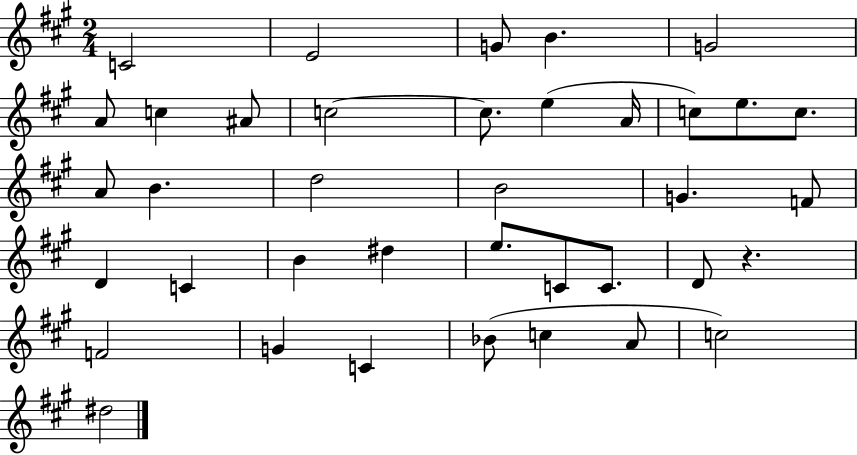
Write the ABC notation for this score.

X:1
T:
M:2/4
L:1/8
K:A
=C4 | E4 | =G B3 | =G4 |
A =c2 ^A | =c4- | =c3/2 (e2 A/2 | =c) e3/2 =c3/2 |
A B3 | d4 | B4 | =G3 =F |
D2 =C2 | B2 ^d2 | e3/2 =C =C3/2 | D z3 |
=F4 | =G2 =C2 | (_B =c2 A | =c4) |
^d4 |]